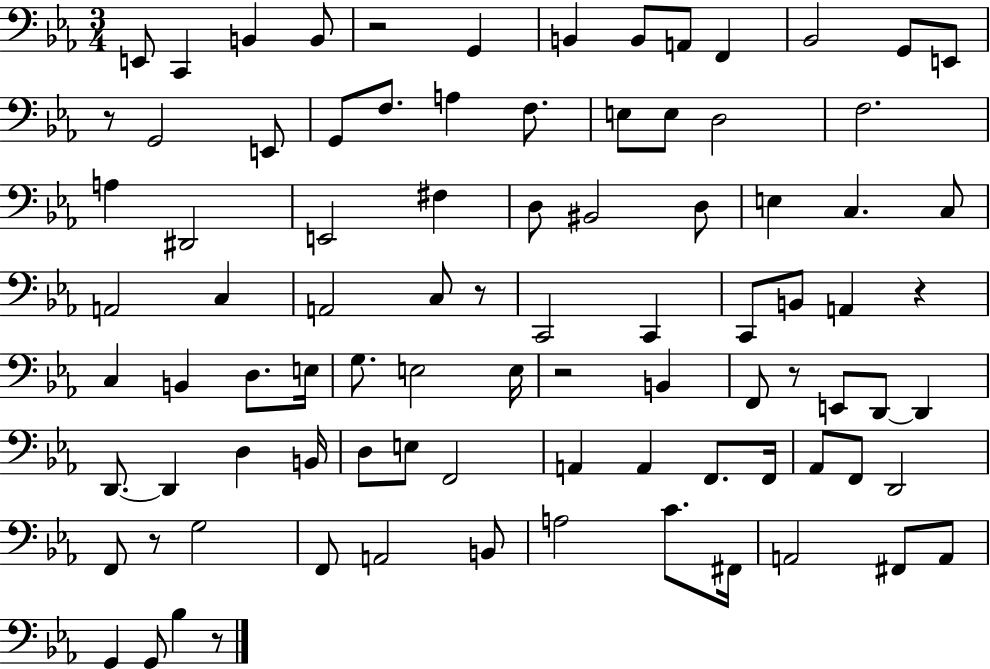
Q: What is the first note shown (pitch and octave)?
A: E2